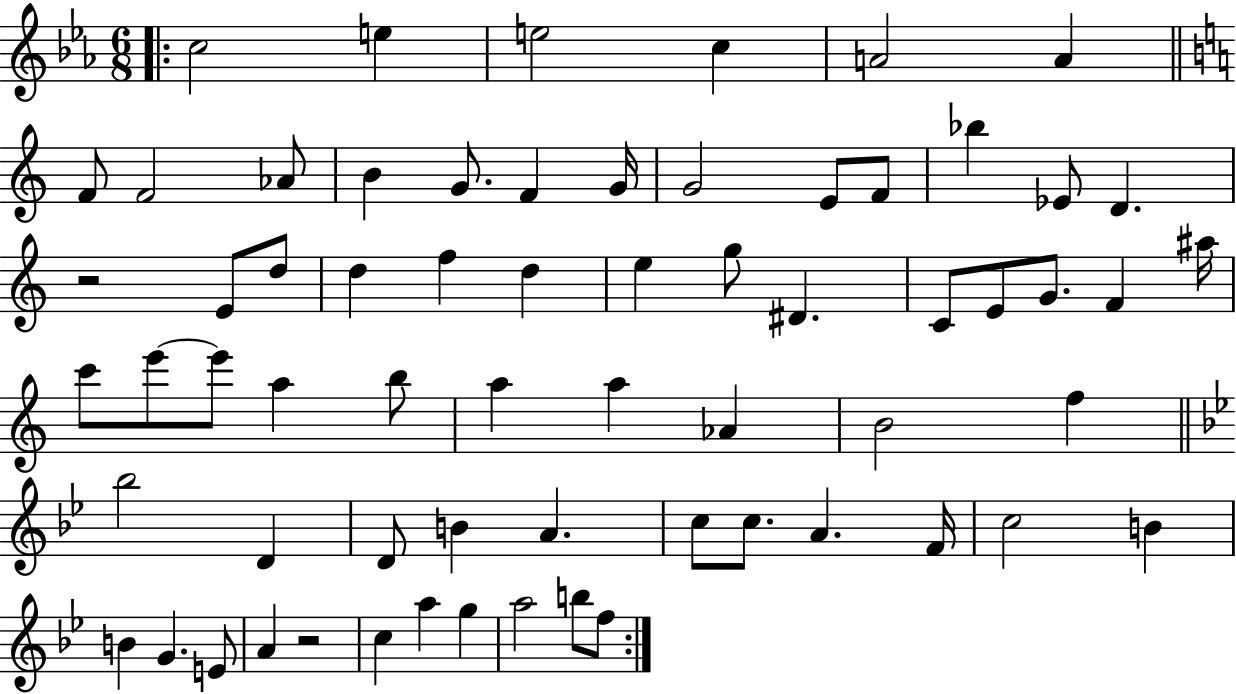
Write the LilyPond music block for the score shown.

{
  \clef treble
  \numericTimeSignature
  \time 6/8
  \key ees \major
  \repeat volta 2 { \bar ".|:" c''2 e''4 | e''2 c''4 | a'2 a'4 | \bar "||" \break \key a \minor f'8 f'2 aes'8 | b'4 g'8. f'4 g'16 | g'2 e'8 f'8 | bes''4 ees'8 d'4. | \break r2 e'8 d''8 | d''4 f''4 d''4 | e''4 g''8 dis'4. | c'8 e'8 g'8. f'4 ais''16 | \break c'''8 e'''8~ e'''8 a''4 b''8 | a''4 a''4 aes'4 | b'2 f''4 | \bar "||" \break \key g \minor bes''2 d'4 | d'8 b'4 a'4. | c''8 c''8. a'4. f'16 | c''2 b'4 | \break b'4 g'4. e'8 | a'4 r2 | c''4 a''4 g''4 | a''2 b''8 f''8 | \break }
}